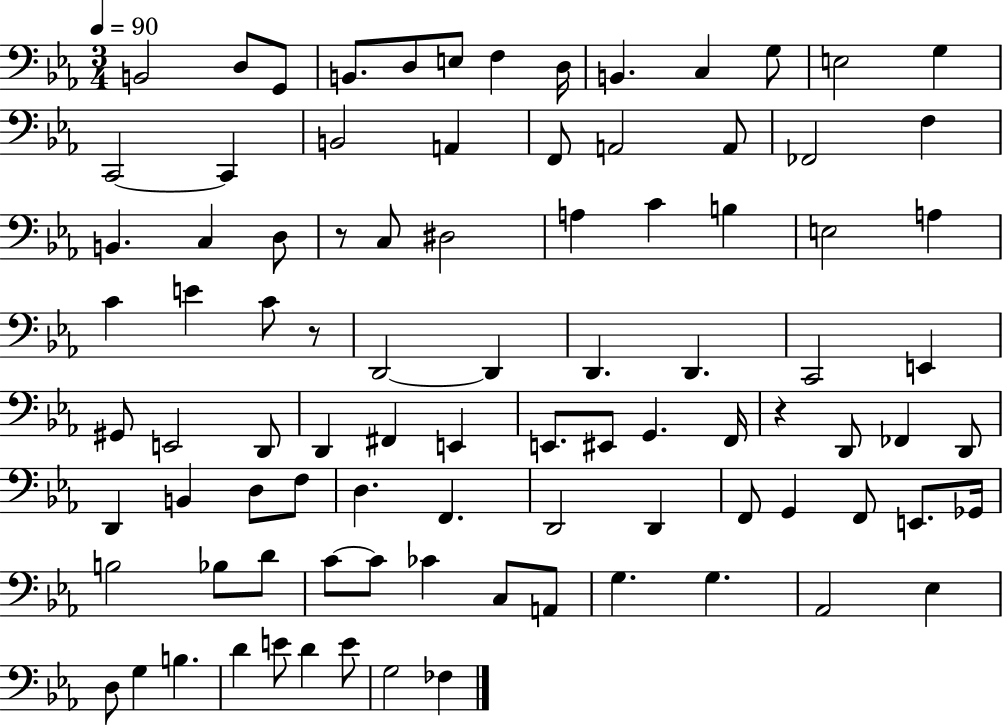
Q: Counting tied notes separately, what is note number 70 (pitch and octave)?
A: D4